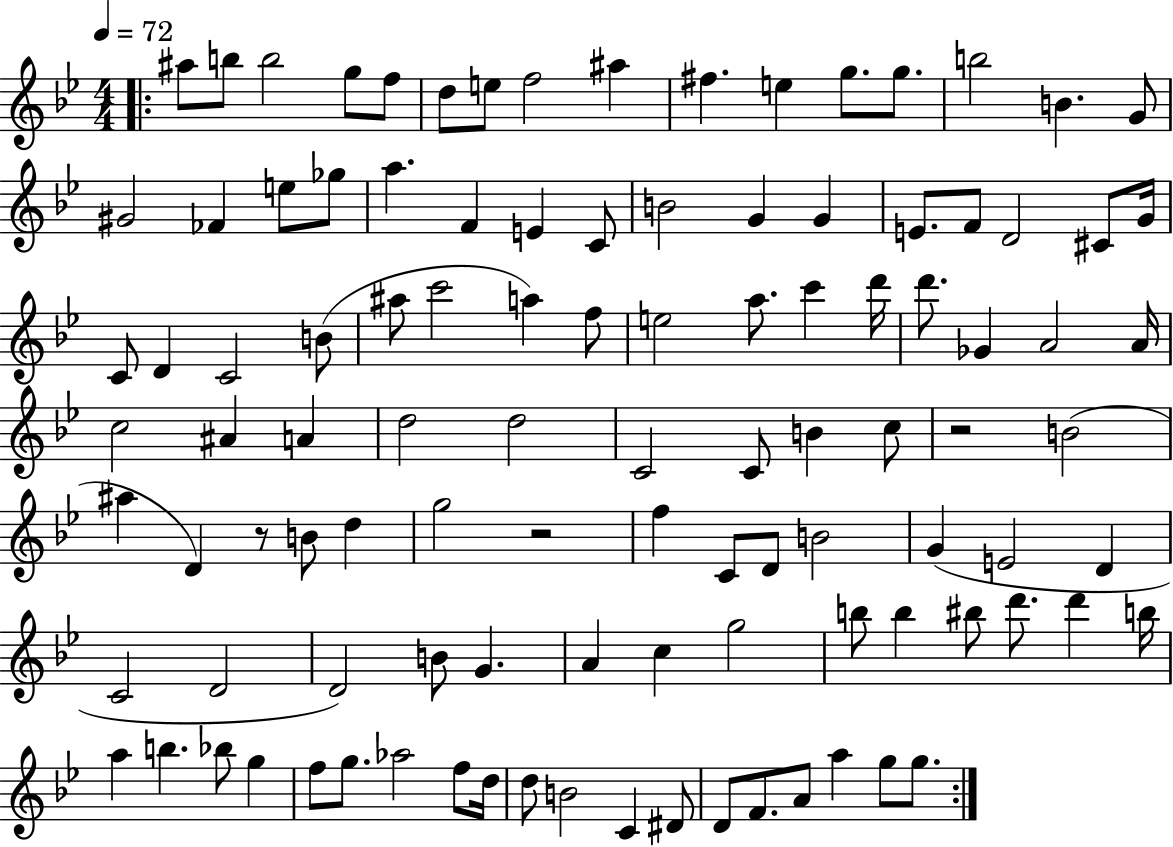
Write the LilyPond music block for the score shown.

{
  \clef treble
  \numericTimeSignature
  \time 4/4
  \key bes \major
  \tempo 4 = 72
  \repeat volta 2 { \bar ".|:" ais''8 b''8 b''2 g''8 f''8 | d''8 e''8 f''2 ais''4 | fis''4. e''4 g''8. g''8. | b''2 b'4. g'8 | \break gis'2 fes'4 e''8 ges''8 | a''4. f'4 e'4 c'8 | b'2 g'4 g'4 | e'8. f'8 d'2 cis'8 g'16 | \break c'8 d'4 c'2 b'8( | ais''8 c'''2 a''4) f''8 | e''2 a''8. c'''4 d'''16 | d'''8. ges'4 a'2 a'16 | \break c''2 ais'4 a'4 | d''2 d''2 | c'2 c'8 b'4 c''8 | r2 b'2( | \break ais''4 d'4) r8 b'8 d''4 | g''2 r2 | f''4 c'8 d'8 b'2 | g'4( e'2 d'4 | \break c'2 d'2 | d'2) b'8 g'4. | a'4 c''4 g''2 | b''8 b''4 bis''8 d'''8. d'''4 b''16 | \break a''4 b''4. bes''8 g''4 | f''8 g''8. aes''2 f''8 d''16 | d''8 b'2 c'4 dis'8 | d'8 f'8. a'8 a''4 g''8 g''8. | \break }
}